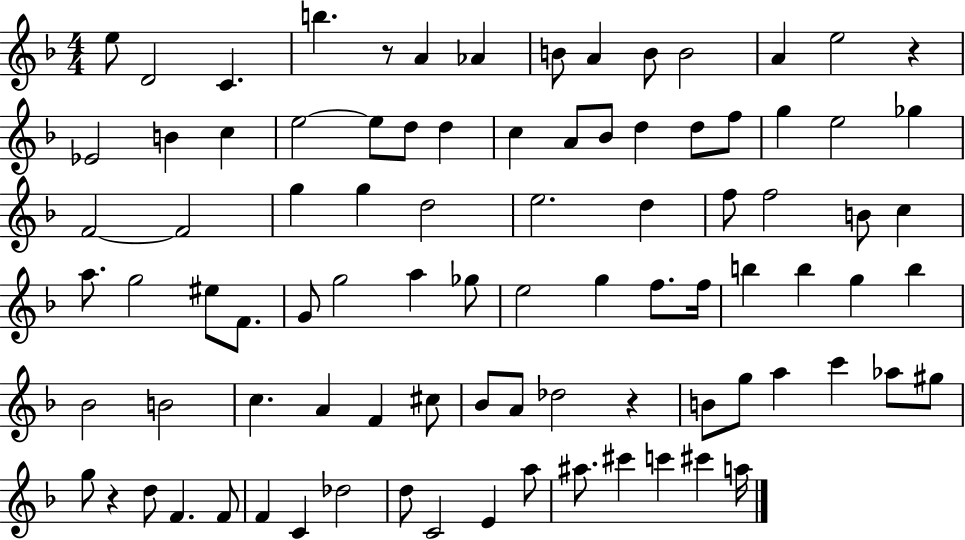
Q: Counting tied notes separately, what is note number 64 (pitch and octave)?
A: Db5